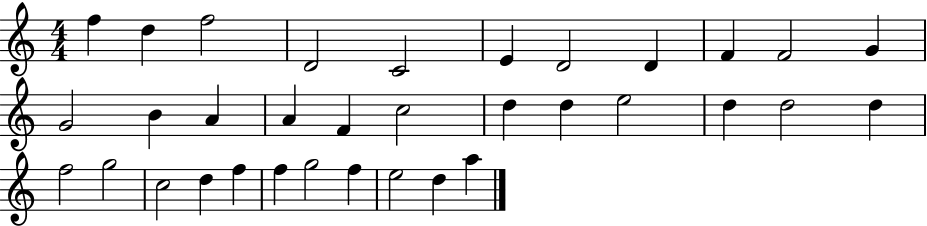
F5/q D5/q F5/h D4/h C4/h E4/q D4/h D4/q F4/q F4/h G4/q G4/h B4/q A4/q A4/q F4/q C5/h D5/q D5/q E5/h D5/q D5/h D5/q F5/h G5/h C5/h D5/q F5/q F5/q G5/h F5/q E5/h D5/q A5/q